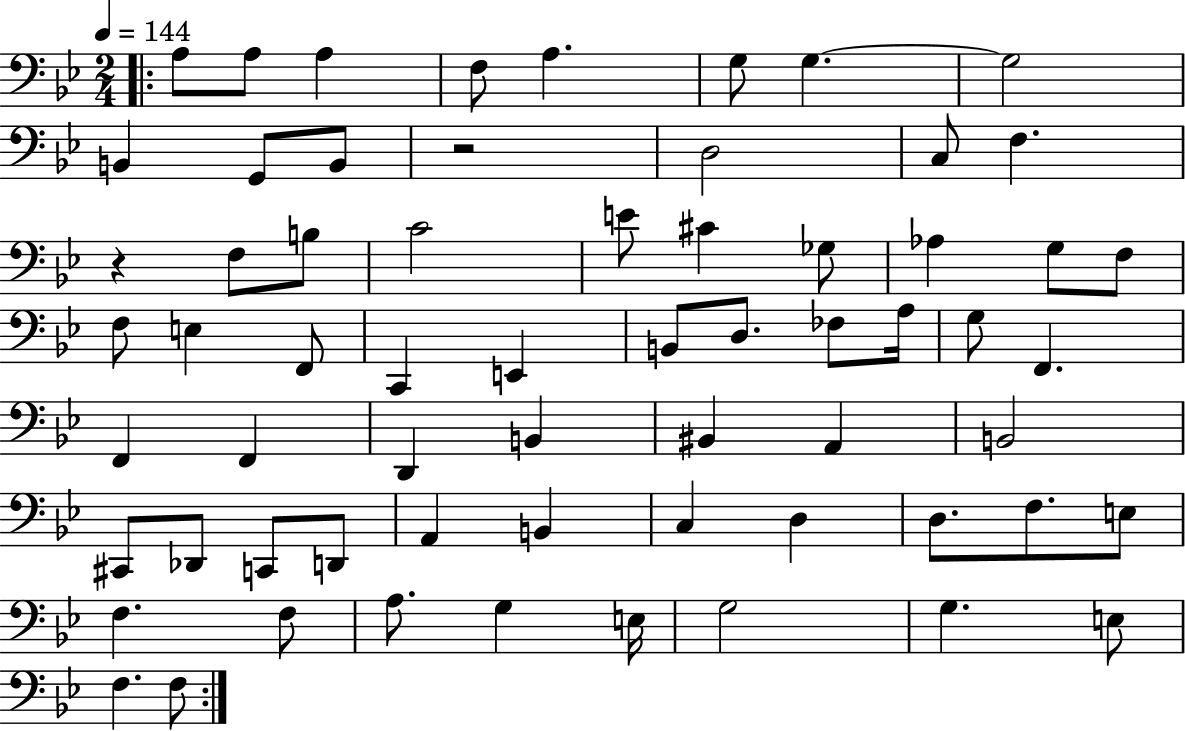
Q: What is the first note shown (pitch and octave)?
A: A3